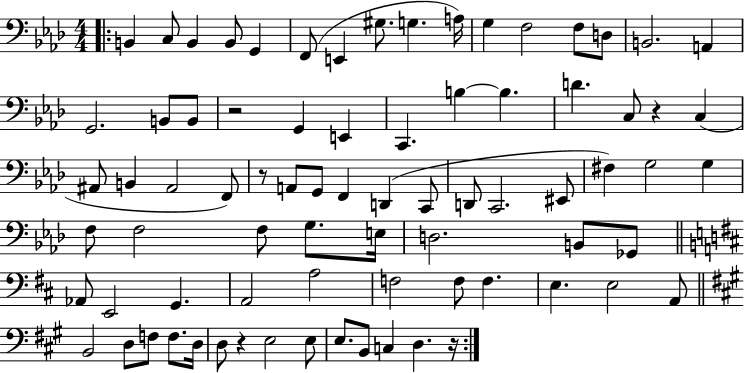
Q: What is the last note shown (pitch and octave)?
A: D3